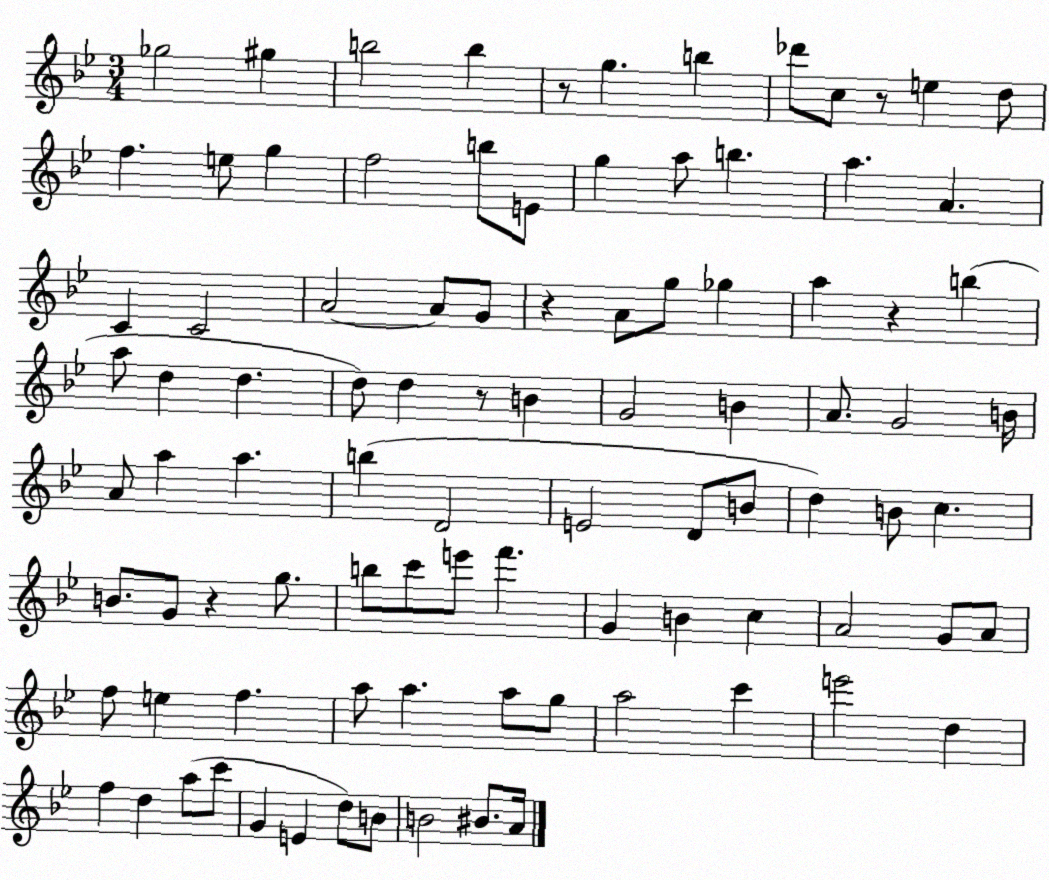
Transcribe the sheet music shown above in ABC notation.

X:1
T:
M:3/4
L:1/8
K:Bb
_g4 ^g2 | =b4 =b2 | z g3 =b2 | _d' c z =e2 =d |
f3 =e g2 | f4 =b =E | g2 a =b3 | a3 A3 |
C2 C4 | A4- A G | z2 A g _g2 | a2 z2 (=b2 |
a d2 d3 | d) d2 z =B2 | G4 =B2 | A3/2 G4 =B/2 |
A a2 a3 | (=b2 D4 | =E4 D =B | d2) =B c3 |
=B3/2 G z2 g3/2 | =b c' =e' f'3 | G2 =B2 c2 | A4 G A |
f =e2 f3 | a a3 a g | a4 c'2 | =e'4 d2 |
f2 d2 (a c' | G2 =E2 d) =B | =B4 ^B3/2 A/2 |]